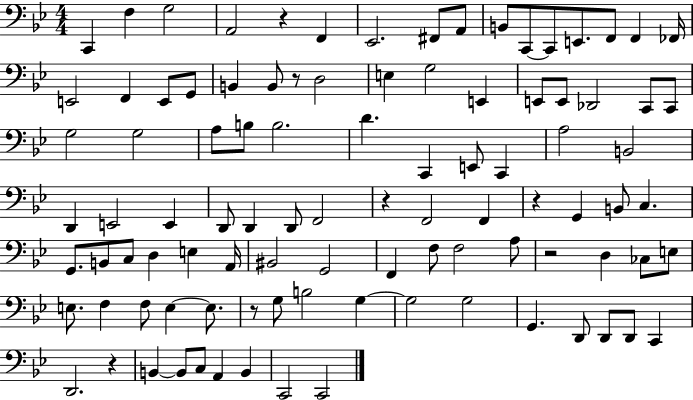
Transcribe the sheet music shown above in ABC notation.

X:1
T:
M:4/4
L:1/8
K:Bb clef=bass
C,,2 F,2 G,4 | A,,4 z2 F,,2 | E,,6 ^F,, A,, | =B,, C,,- C,, =E,,3/2 F,, F,,2 _F,,/2 |
=E,,4 F,,2 =E,, G,, | =B,,2 =B,, z D,4 | =E,2 G,4 =E,,2 | =E,, =E,, _D,,4 C,, C,, |
G,4 G,4 | A, =B, =B,6 | D3 C,,2 =E,, C,,2 | A,4 =B,,4 |
D,,2 =E,,4 =E,,2 | D,, D,,2 D,, F,,4 | z2 F,,4 F,,2 | z2 G,,2 =B,, C,3 |
G,,3/2 =B,, C, D,2 =E,2 A,,/2 | ^B,,4 G,,4 | F,,2 F, F,4 A, | z4 D,2 _C, =E, |
=E,3/2 F,2 F, =E,2- =E,3/2 | z G, =B,4 G,2- | G,4 G,4 | G,,3 D,, D,, D,, C,,2 |
D,,6 z2 | =B,,2- =B,, C, A,,2 =B,,2 | C,,4 C,,4 |]